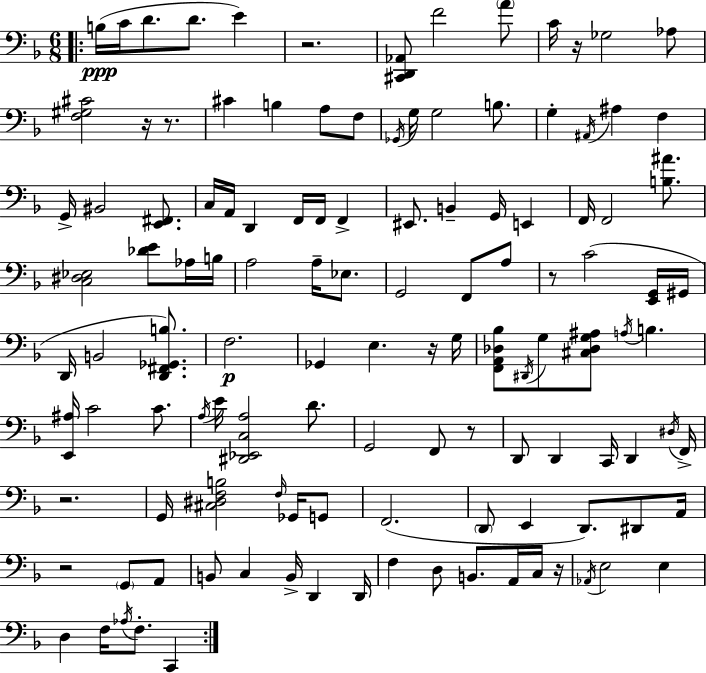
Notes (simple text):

B3/s C4/s D4/e. D4/e. E4/q R/h. [C#2,D2,Ab2]/e F4/h A4/e C4/s R/s Gb3/h Ab3/e [F3,G#3,C#4]/h R/s R/e. C#4/q B3/q A3/e F3/e {Gb2/s} G3/s G3/h B3/e. G3/q {A#2/s} A#3/q F3/q G2/s B#2/h [E2,F#2]/e. C3/s A2/s D2/q F2/s F2/s F2/q E#2/e. B2/q G2/s E2/q F2/s F2/h [B3,A#4]/e. [C3,D#3,Eb3]/h [Db4,E4]/e Ab3/s B3/s A3/h A3/s Eb3/e. G2/h F2/e A3/e R/e C4/h [E2,G2]/s G#2/s D2/s B2/h [D2,F#2,Gb2,B3]/e. F3/h. Gb2/q E3/q. R/s G3/s [F2,A2,Db3,Bb3]/e {D#2/s} G3/e [C#3,Db3,G3,A#3]/e {A3/s} B3/q. [E2,A#3]/s C4/h C4/e. {A3/s} E4/s [D#2,Eb2,C3,A3]/h D4/e. G2/h F2/e R/e D2/e D2/q C2/s D2/q {D#3/s} F2/s R/h. G2/s [C#3,D#3,F3,B3]/h {F3/s} Gb2/s G2/e F2/h. D2/e E2/q D2/e. D#2/e A2/s R/h G2/e A2/e B2/e C3/q B2/s D2/q D2/s F3/q D3/e B2/e. A2/s C3/s R/s {Ab2/s} E3/h E3/q D3/q F3/s {Ab3/s} F3/e. C2/q